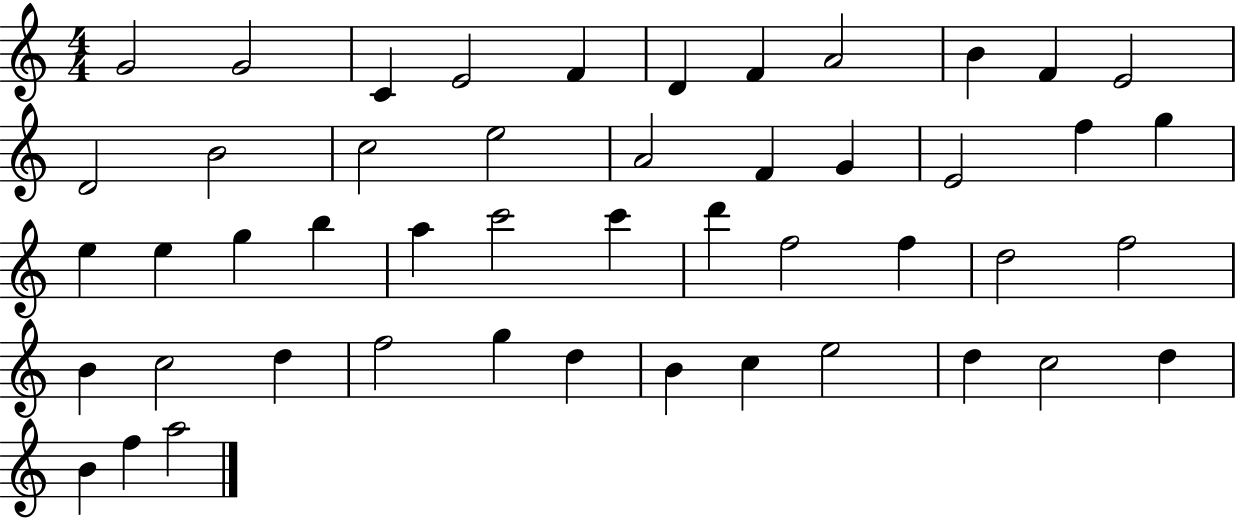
G4/h G4/h C4/q E4/h F4/q D4/q F4/q A4/h B4/q F4/q E4/h D4/h B4/h C5/h E5/h A4/h F4/q G4/q E4/h F5/q G5/q E5/q E5/q G5/q B5/q A5/q C6/h C6/q D6/q F5/h F5/q D5/h F5/h B4/q C5/h D5/q F5/h G5/q D5/q B4/q C5/q E5/h D5/q C5/h D5/q B4/q F5/q A5/h